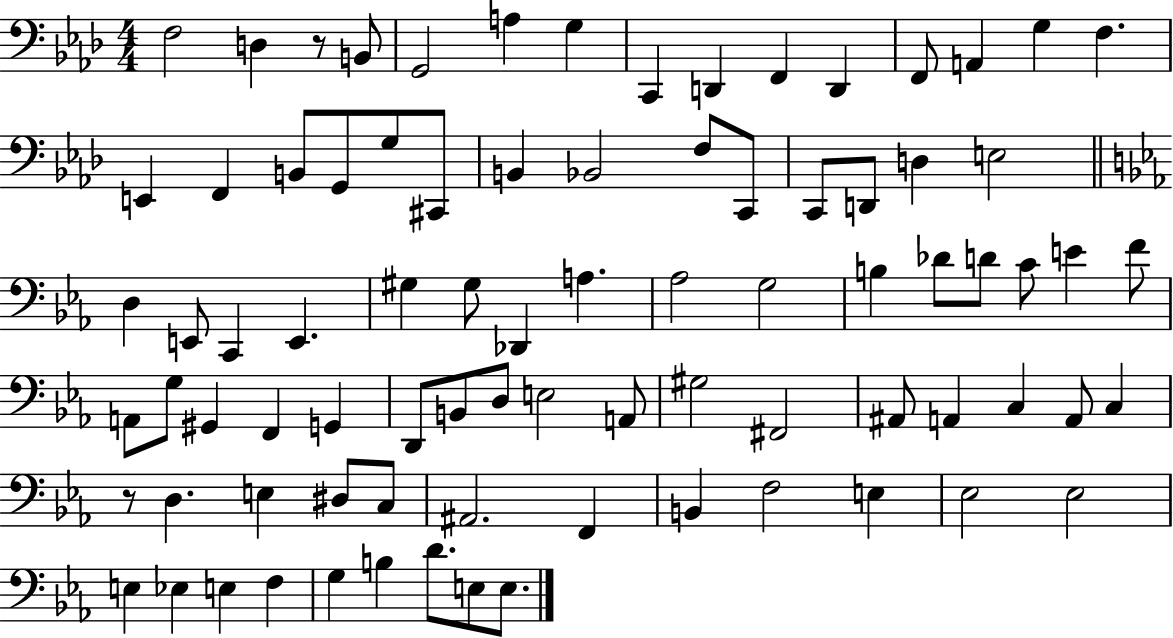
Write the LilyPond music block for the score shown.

{
  \clef bass
  \numericTimeSignature
  \time 4/4
  \key aes \major
  f2 d4 r8 b,8 | g,2 a4 g4 | c,4 d,4 f,4 d,4 | f,8 a,4 g4 f4. | \break e,4 f,4 b,8 g,8 g8 cis,8 | b,4 bes,2 f8 c,8 | c,8 d,8 d4 e2 | \bar "||" \break \key ees \major d4 e,8 c,4 e,4. | gis4 gis8 des,4 a4. | aes2 g2 | b4 des'8 d'8 c'8 e'4 f'8 | \break a,8 g8 gis,4 f,4 g,4 | d,8 b,8 d8 e2 a,8 | gis2 fis,2 | ais,8 a,4 c4 a,8 c4 | \break r8 d4. e4 dis8 c8 | ais,2. f,4 | b,4 f2 e4 | ees2 ees2 | \break e4 ees4 e4 f4 | g4 b4 d'8. e8 e8. | \bar "|."
}